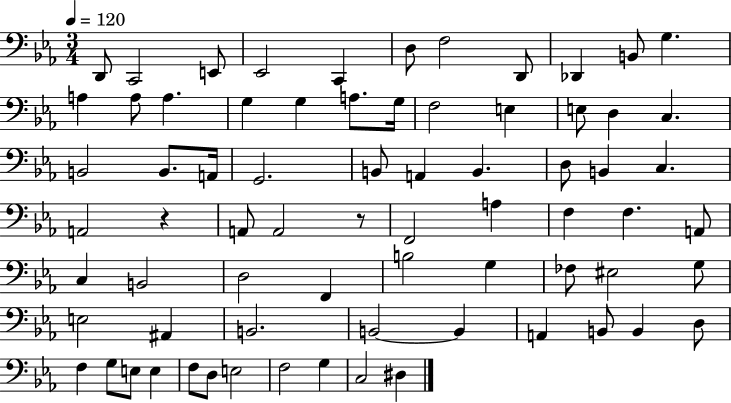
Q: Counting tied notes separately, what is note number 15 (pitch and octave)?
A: G3